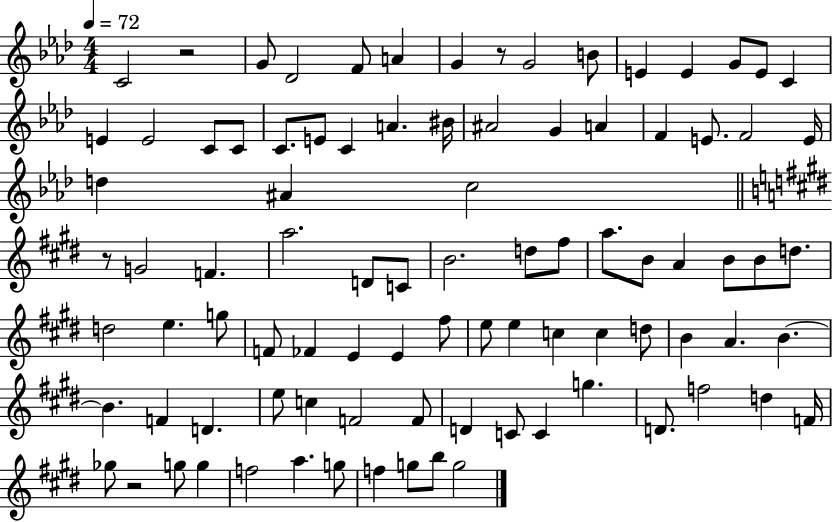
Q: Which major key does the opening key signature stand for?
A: Ab major